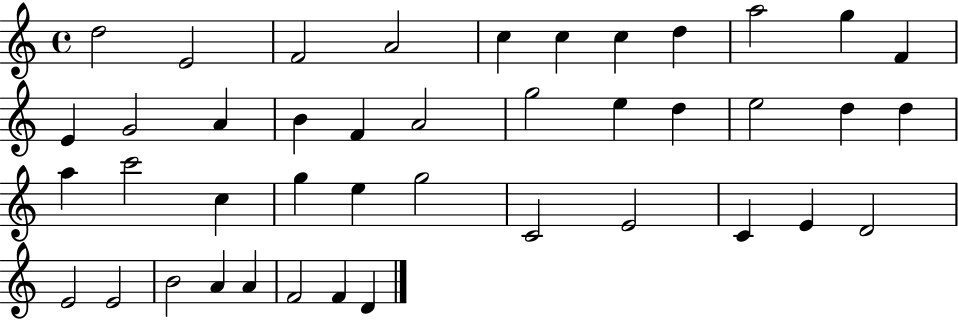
D5/h E4/h F4/h A4/h C5/q C5/q C5/q D5/q A5/h G5/q F4/q E4/q G4/h A4/q B4/q F4/q A4/h G5/h E5/q D5/q E5/h D5/q D5/q A5/q C6/h C5/q G5/q E5/q G5/h C4/h E4/h C4/q E4/q D4/h E4/h E4/h B4/h A4/q A4/q F4/h F4/q D4/q